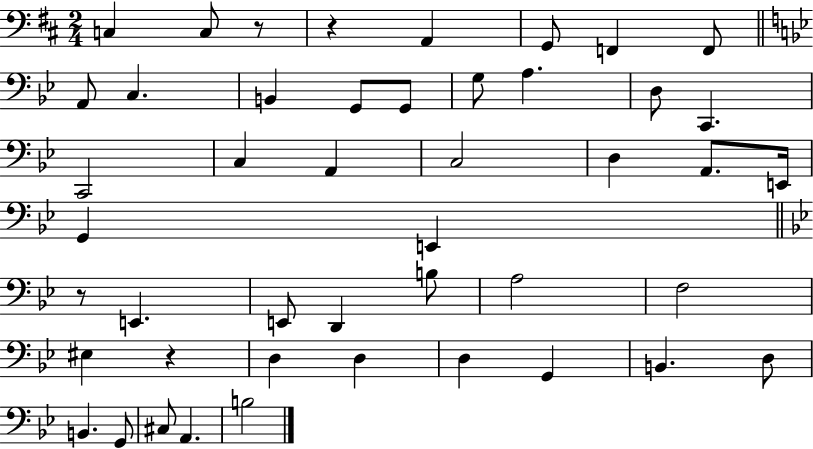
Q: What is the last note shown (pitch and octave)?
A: B3